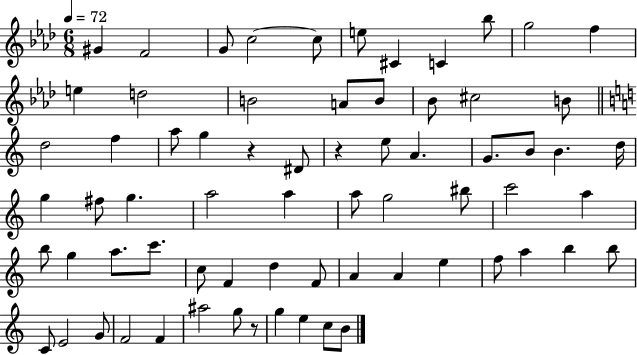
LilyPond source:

{
  \clef treble
  \numericTimeSignature
  \time 6/8
  \key aes \major
  \tempo 4 = 72
  gis'4 f'2 | g'8 c''2~ c''8 | e''8 cis'4 c'4 bes''8 | g''2 f''4 | \break e''4 d''2 | b'2 a'8 b'8 | bes'8 cis''2 b'8 | \bar "||" \break \key a \minor d''2 f''4 | a''8 g''4 r4 dis'8 | r4 e''8 a'4. | g'8. b'8 b'4. d''16 | \break g''4 fis''8 g''4. | a''2 a''4 | a''8 g''2 bis''8 | c'''2 a''4 | \break b''8 g''4 a''8. c'''8. | c''8 f'4 d''4 f'8 | a'4 a'4 e''4 | f''8 a''4 b''4 b''8 | \break c'8 e'2 g'8 | f'2 f'4 | ais''2 g''8 r8 | g''4 e''4 c''8 b'8 | \break \bar "|."
}